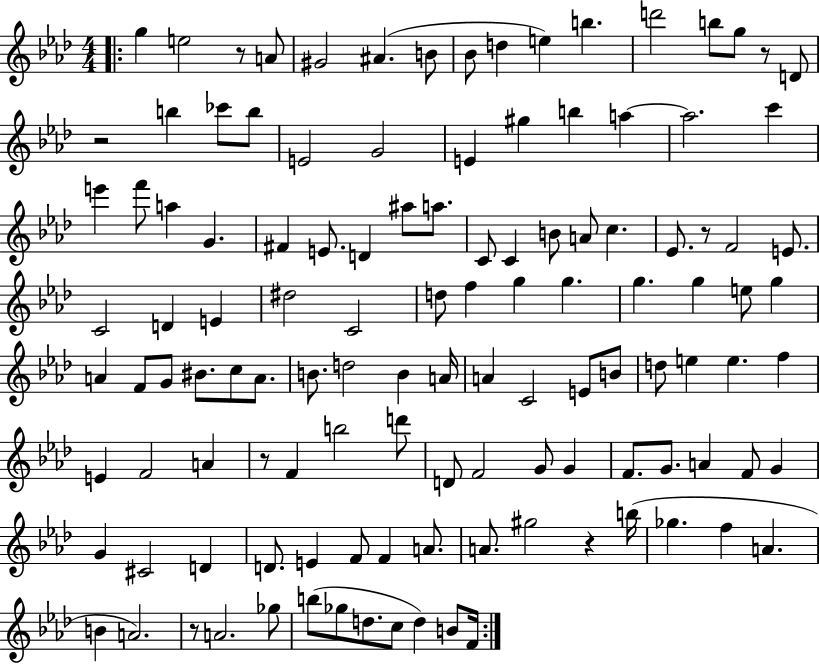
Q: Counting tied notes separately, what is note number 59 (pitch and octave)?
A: B#4